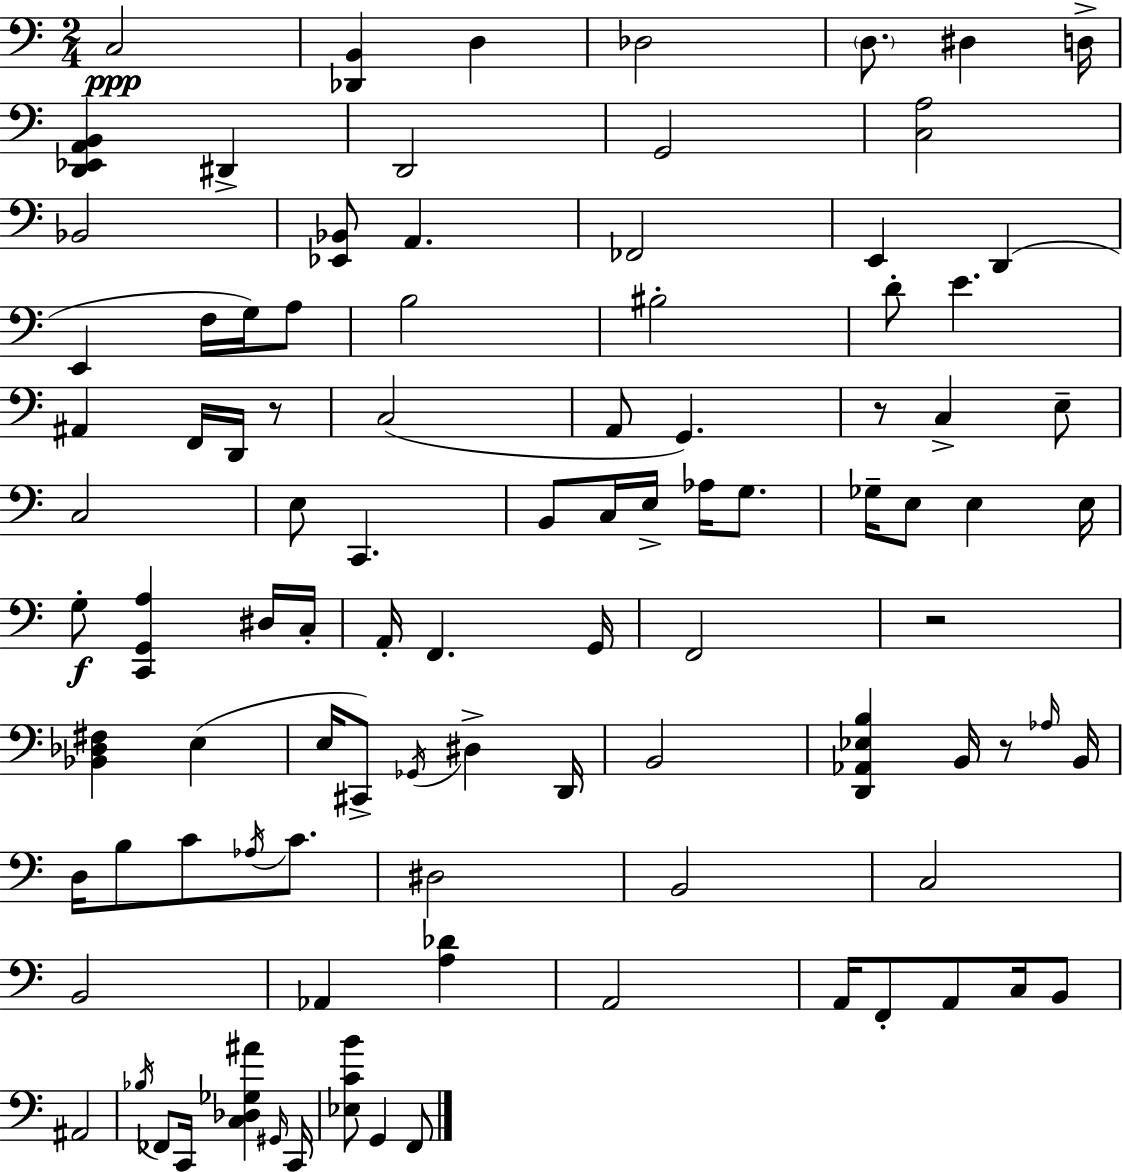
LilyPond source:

{
  \clef bass
  \numericTimeSignature
  \time 2/4
  \key c \major
  c2\ppp | <des, b,>4 d4 | des2 | \parenthesize d8. dis4 d16-> | \break <d, ees, a, b,>4 dis,4-> | d,2 | g,2 | <c a>2 | \break bes,2 | <ees, bes,>8 a,4. | fes,2 | e,4 d,4( | \break e,4 f16 g16) a8 | b2 | bis2-. | d'8-. e'4. | \break ais,4 f,16 d,16 r8 | c2( | a,8 g,4.) | r8 c4-> e8-- | \break c2 | e8 c,4. | b,8 c16 e16-> aes16 g8. | ges16-- e8 e4 e16 | \break g8-.\f <c, g, a>4 dis16 c16-. | a,16-. f,4. g,16 | f,2 | r2 | \break <bes, des fis>4 e4( | e16 cis,8->) \acciaccatura { ges,16 } dis4-> d,16 | b,2 | <d, aes, ees b>4 b,16 r8 \grace { aes16 } b,16 | \break d16 b8 c'8 \acciaccatura { aes16 } c'8. | dis2 | b,2 | c2 | \break b,2 | aes,4 <a des'>4 | a,2 | a,16 f,8-. a,8 c16 b,8 | \break ais,2 | \acciaccatura { bes16 } fes,8 c,16 <c des ges ais'>4 \grace { gis,16 } c,16 | <ees c' b'>8 g,4 f,8 | \bar "|."
}